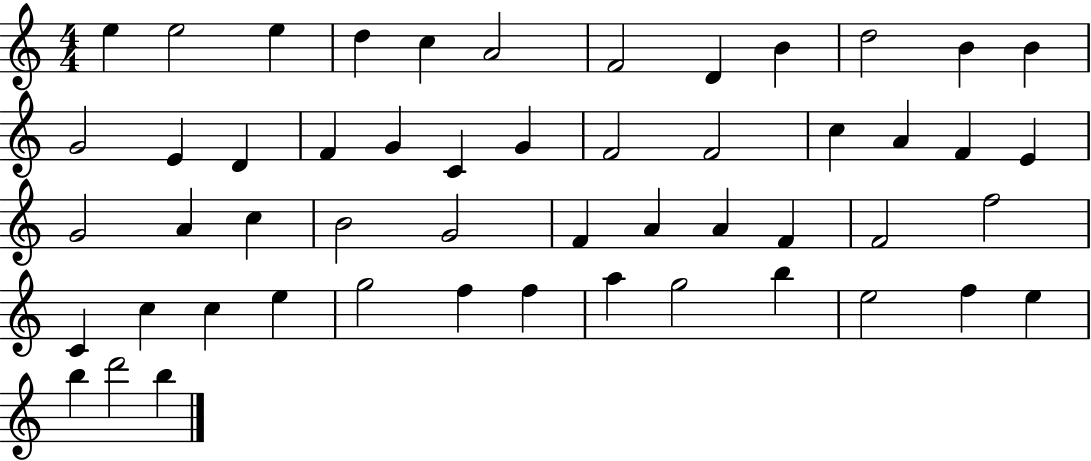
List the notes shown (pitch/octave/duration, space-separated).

E5/q E5/h E5/q D5/q C5/q A4/h F4/h D4/q B4/q D5/h B4/q B4/q G4/h E4/q D4/q F4/q G4/q C4/q G4/q F4/h F4/h C5/q A4/q F4/q E4/q G4/h A4/q C5/q B4/h G4/h F4/q A4/q A4/q F4/q F4/h F5/h C4/q C5/q C5/q E5/q G5/h F5/q F5/q A5/q G5/h B5/q E5/h F5/q E5/q B5/q D6/h B5/q